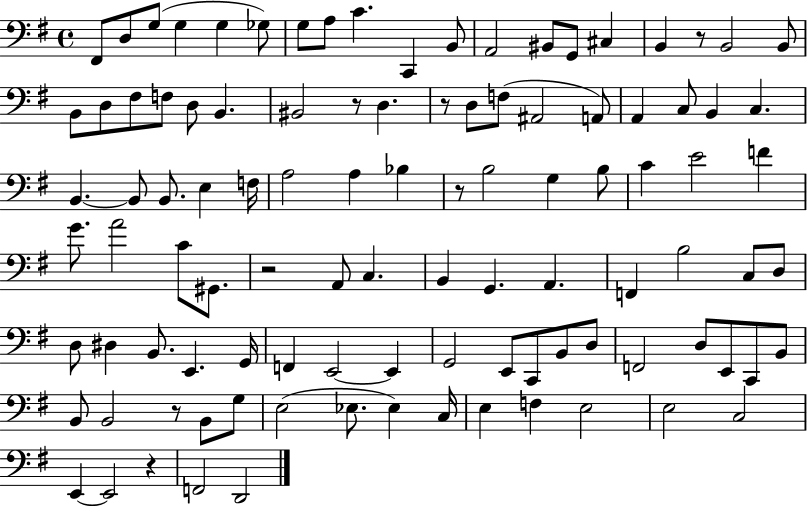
F#2/e D3/e G3/e G3/q G3/q Gb3/e G3/e A3/e C4/q. C2/q B2/e A2/h B#2/e G2/e C#3/q B2/q R/e B2/h B2/e B2/e D3/e F#3/e F3/e D3/e B2/q. B#2/h R/e D3/q. R/e D3/e F3/e A#2/h A2/e A2/q C3/e B2/q C3/q. B2/q. B2/e B2/e. E3/q F3/s A3/h A3/q Bb3/q R/e B3/h G3/q B3/e C4/q E4/h F4/q G4/e. A4/h C4/e G#2/e. R/h A2/e C3/q. B2/q G2/q. A2/q. F2/q B3/h C3/e D3/e D3/e D#3/q B2/e. E2/q. G2/s F2/q E2/h E2/q G2/h E2/e C2/e B2/e D3/e F2/h D3/e E2/e C2/e B2/e B2/e B2/h R/e B2/e G3/e E3/h Eb3/e. Eb3/q C3/s E3/q F3/q E3/h E3/h C3/h E2/q E2/h R/q F2/h D2/h